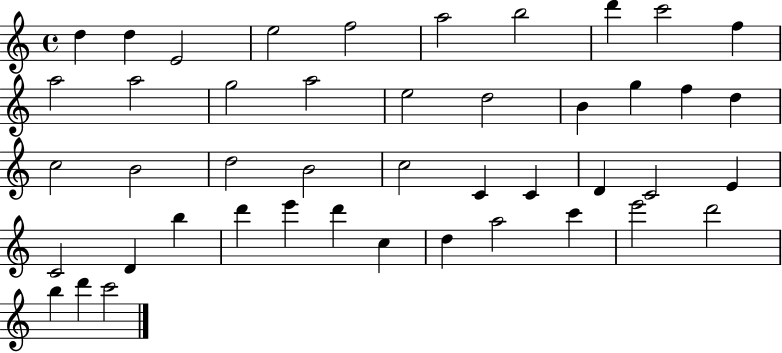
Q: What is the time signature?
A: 4/4